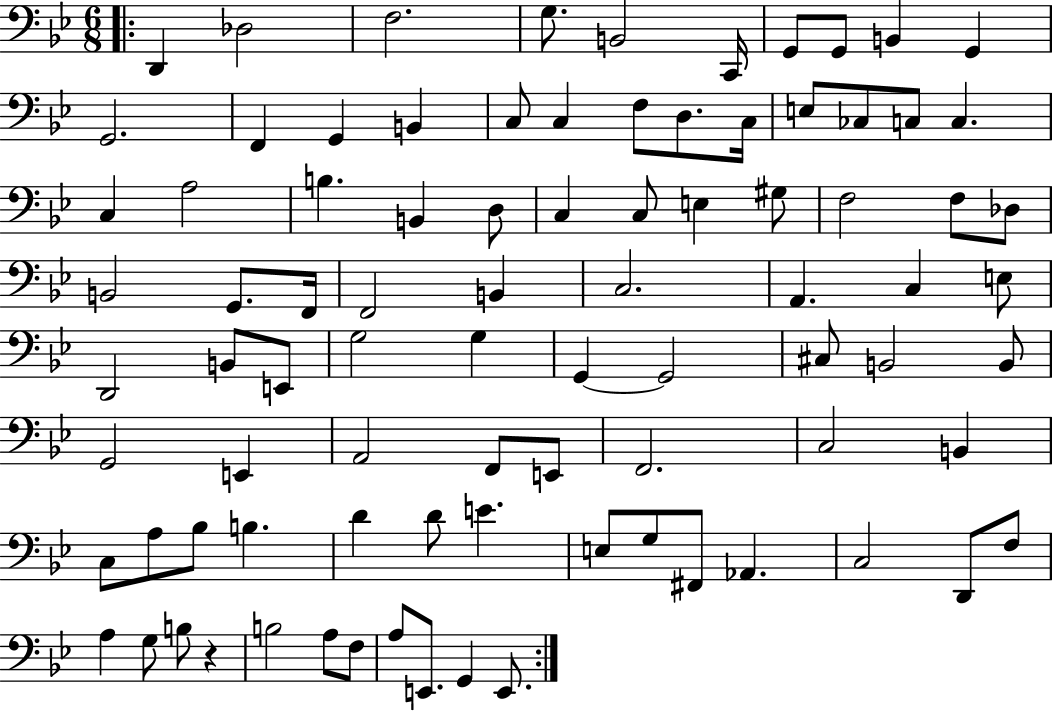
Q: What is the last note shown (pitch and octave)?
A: E2